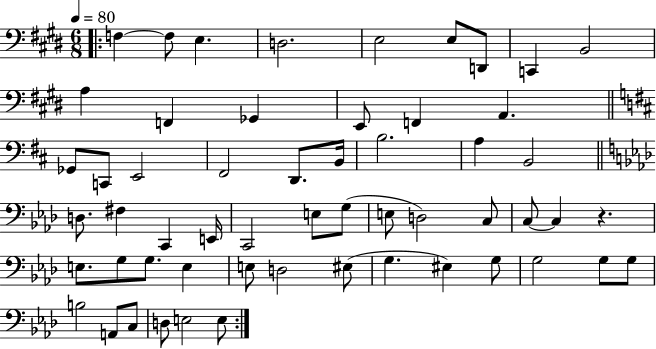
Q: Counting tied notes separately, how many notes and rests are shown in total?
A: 56